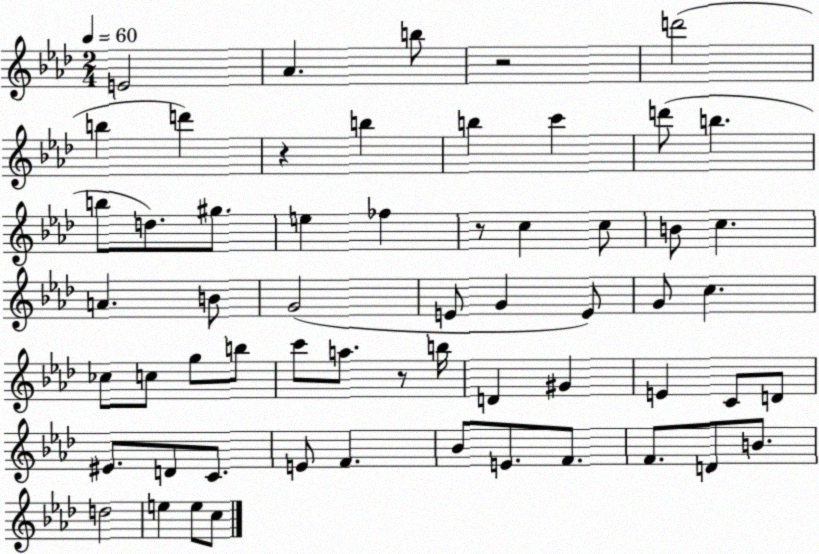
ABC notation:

X:1
T:
M:2/4
L:1/8
Q:1/4=60
K:Ab
=E4 | A3 =b | z4 | (=d'4 |
=b2 =d'2) | z2 =b2 | =b2 c'2 | (=d' =b3 |
=b =d3/2) ^g3/2 | =e2 _f2 | z c2 c | =B c3 |
=A3 =B | (G4 | =E G2 =E) | G c3 |
_c =c g =b | c' =a3/2 z =b/2 | =D2 ^G2 | =E2 C =D |
^E3/2 =D C3/2 | =E F3 | B =E3/2 F3/2 | F3/2 =D =B3/2 |
=d4 | =e2 =e c |]